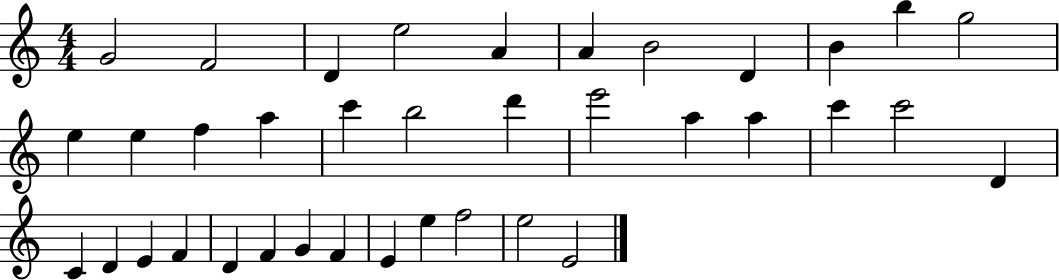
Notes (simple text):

G4/h F4/h D4/q E5/h A4/q A4/q B4/h D4/q B4/q B5/q G5/h E5/q E5/q F5/q A5/q C6/q B5/h D6/q E6/h A5/q A5/q C6/q C6/h D4/q C4/q D4/q E4/q F4/q D4/q F4/q G4/q F4/q E4/q E5/q F5/h E5/h E4/h